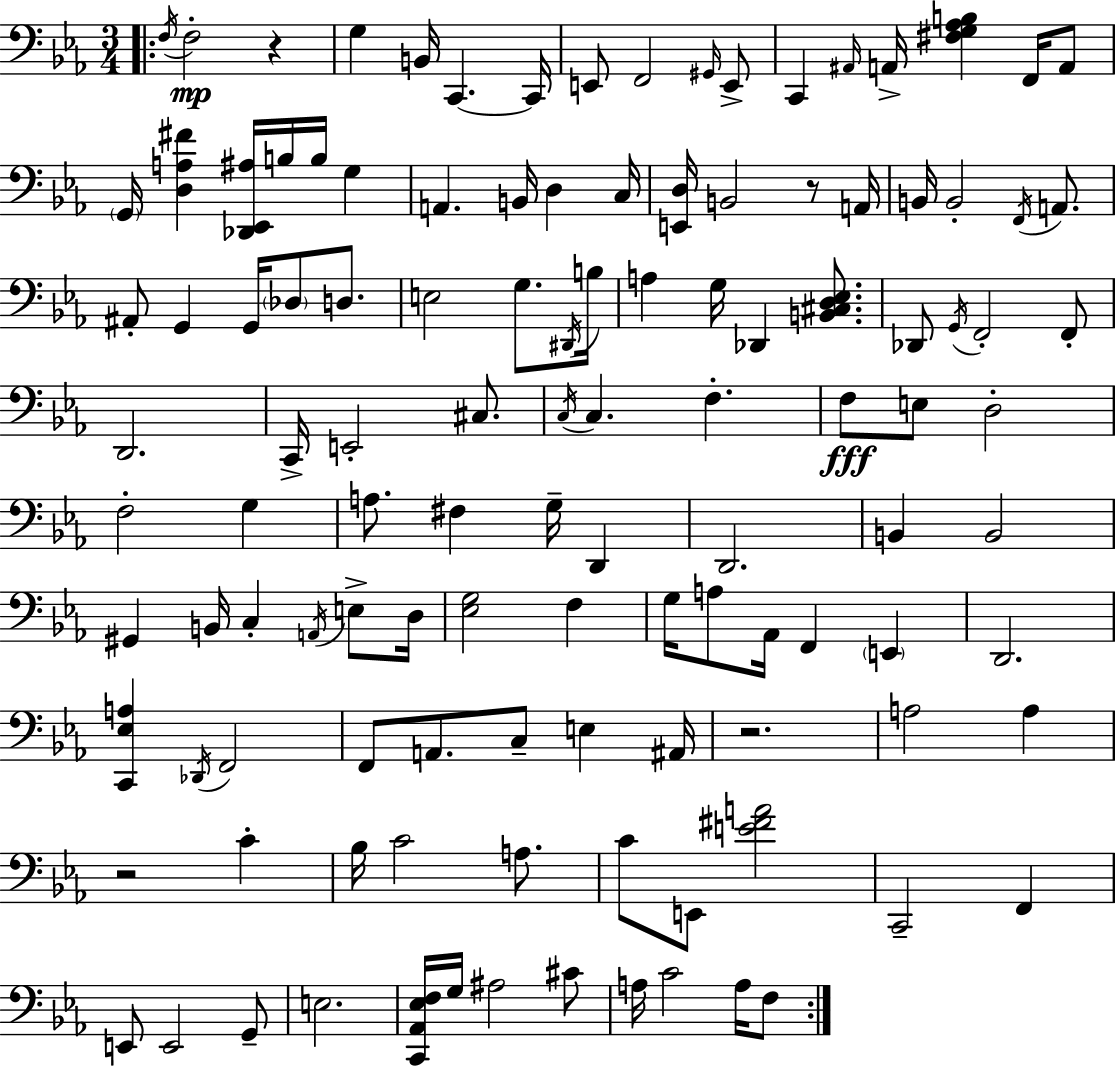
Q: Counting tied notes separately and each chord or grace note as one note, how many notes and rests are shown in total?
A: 118